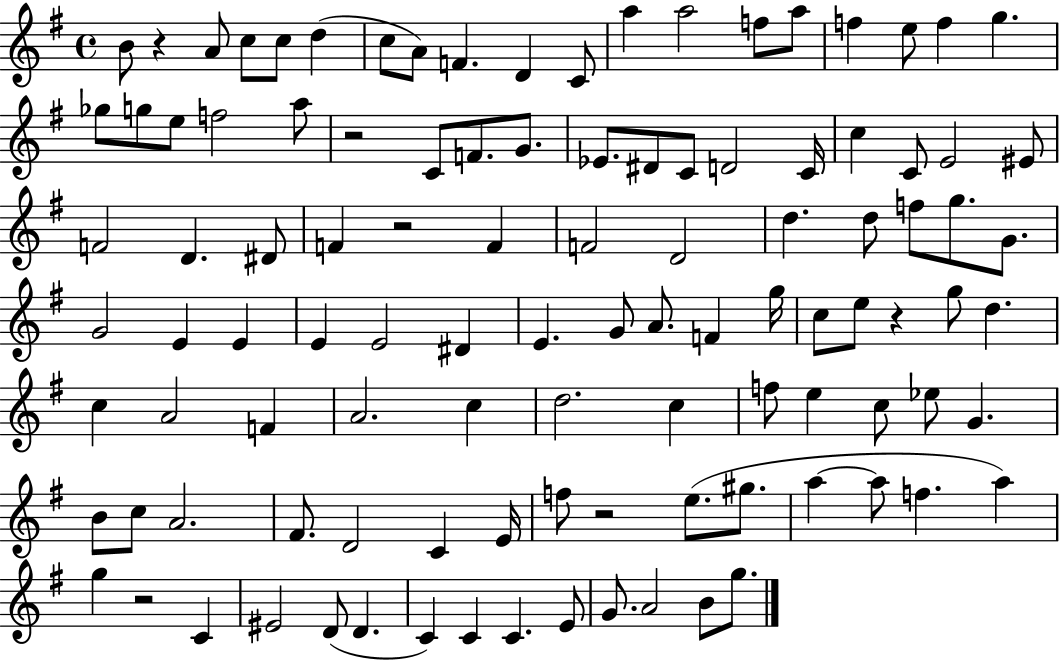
{
  \clef treble
  \time 4/4
  \defaultTimeSignature
  \key g \major
  b'8 r4 a'8 c''8 c''8 d''4( | c''8 a'8) f'4. d'4 c'8 | a''4 a''2 f''8 a''8 | f''4 e''8 f''4 g''4. | \break ges''8 g''8 e''8 f''2 a''8 | r2 c'8 f'8. g'8. | ees'8. dis'8 c'8 d'2 c'16 | c''4 c'8 e'2 eis'8 | \break f'2 d'4. dis'8 | f'4 r2 f'4 | f'2 d'2 | d''4. d''8 f''8 g''8. g'8. | \break g'2 e'4 e'4 | e'4 e'2 dis'4 | e'4. g'8 a'8. f'4 g''16 | c''8 e''8 r4 g''8 d''4. | \break c''4 a'2 f'4 | a'2. c''4 | d''2. c''4 | f''8 e''4 c''8 ees''8 g'4. | \break b'8 c''8 a'2. | fis'8. d'2 c'4 e'16 | f''8 r2 e''8.( gis''8. | a''4~ a''8 f''4. a''4) | \break g''4 r2 c'4 | eis'2 d'8( d'4. | c'4) c'4 c'4. e'8 | g'8. a'2 b'8 g''8. | \break \bar "|."
}